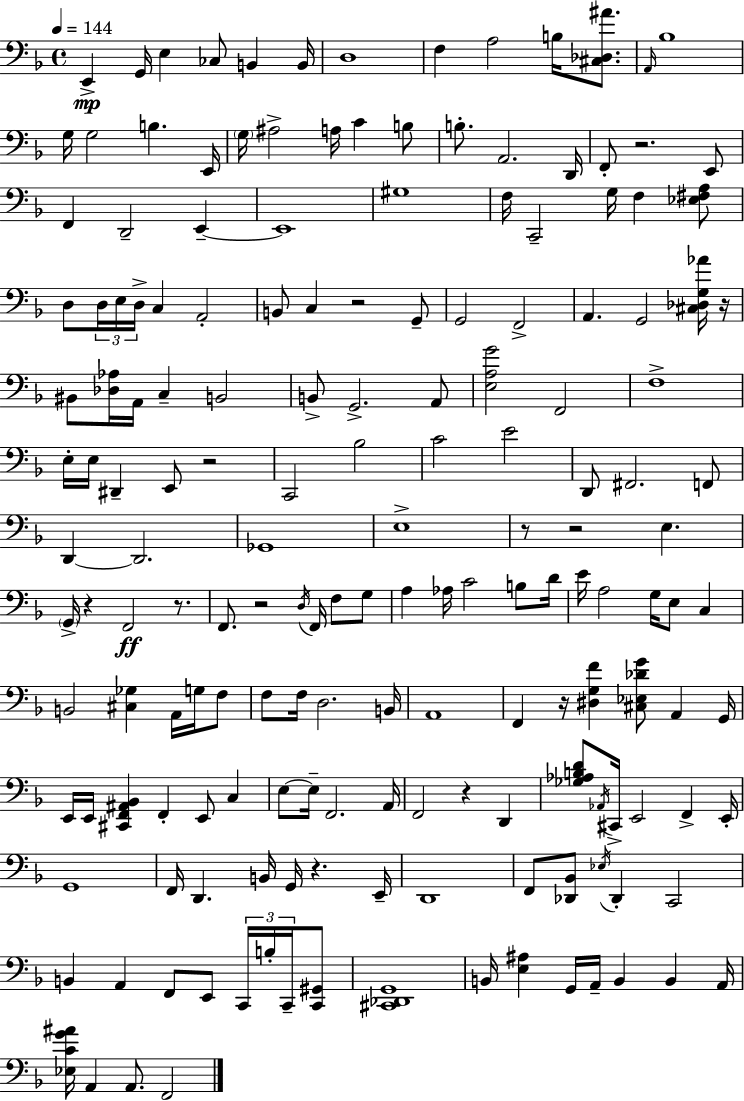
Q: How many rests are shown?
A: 12